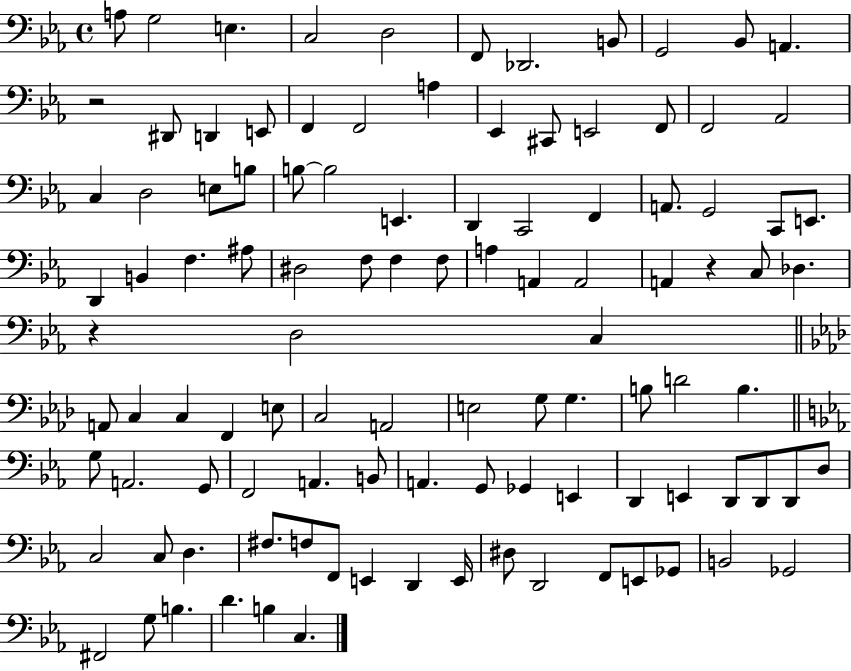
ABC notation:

X:1
T:
M:C
L:1/8
K:Eb clef=bass
=A, G,4 =E,3 | C,4 D,4 | F,, _D,,6 =B,, | G,,4 B,, =A,,3 |
z4 ^D,, =D,,2 =E,, | F,,2 F,,4 =A,2 | E,,2 ^C,, =E,,4 F,, | F,,4 A,,4 |
C,2 D,4 =E, =B, | =B,- =B,4 =E,,3 | D,,2 C,,4 F,,2 | =A,,3/2 G,,4 C,, =E,,3/2 |
D,,2 =B,,2 F,3 ^A, | ^D,4 F, F,2 F, | =A,2 =A,,2 =A,,4 | =A,,2 z2 C, _D,3 |
z2 D,4 C,2 ||
K:Ab clef=bass
=A,, C,2 C,2 F,,2 =E, | C,4 =A,,4 | =E,4 G, G,3 | =B, =D4 =B,3 ||
K:Cm clef=bass
G, =A,,6 G,, | F,,4 =A,,3 =B,, | =A,,3 G,, _G,,2 =E,,2 | D,,2 =E,,2 D,, D,, D,, D, |
C,4 C, D,3 | ^F,3/2 =F, =F,, =E,,2 D,,2 =E,,/2 | ^D, =D,,4 F,, =E,, _G,, | =B,,4 _G,,4 |
^F,,4 G, =B,3 | D3 =B,2 C,3 |]